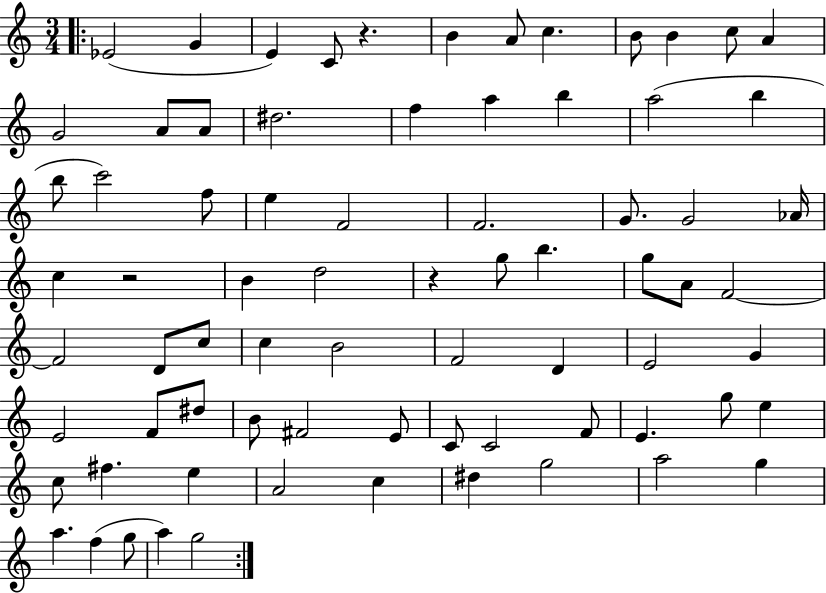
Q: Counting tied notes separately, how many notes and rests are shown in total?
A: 75